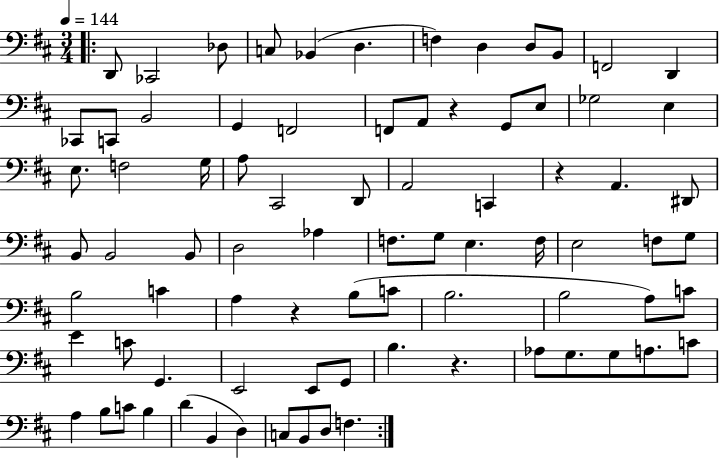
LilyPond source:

{
  \clef bass
  \numericTimeSignature
  \time 3/4
  \key d \major
  \tempo 4 = 144
  \repeat volta 2 { \bar ".|:" d,8 ces,2 des8 | c8 bes,4( d4. | f4) d4 d8 b,8 | f,2 d,4 | \break ces,8 c,8 b,2 | g,4 f,2 | f,8 a,8 r4 g,8 e8 | ges2 e4 | \break e8. f2 g16 | a8 cis,2 d,8 | a,2 c,4 | r4 a,4. dis,8 | \break b,8 b,2 b,8 | d2 aes4 | f8. g8 e4. f16 | e2 f8 g8 | \break b2 c'4 | a4 r4 b8( c'8 | b2. | b2 a8) c'8 | \break e'4 c'8 g,4. | e,2 e,8 g,8 | b4. r4. | aes8 g8. g8 a8. c'8 | \break a4 b8 c'8 b4 | d'4( b,4 d4) | c8 b,8 d8 f4. | }
}